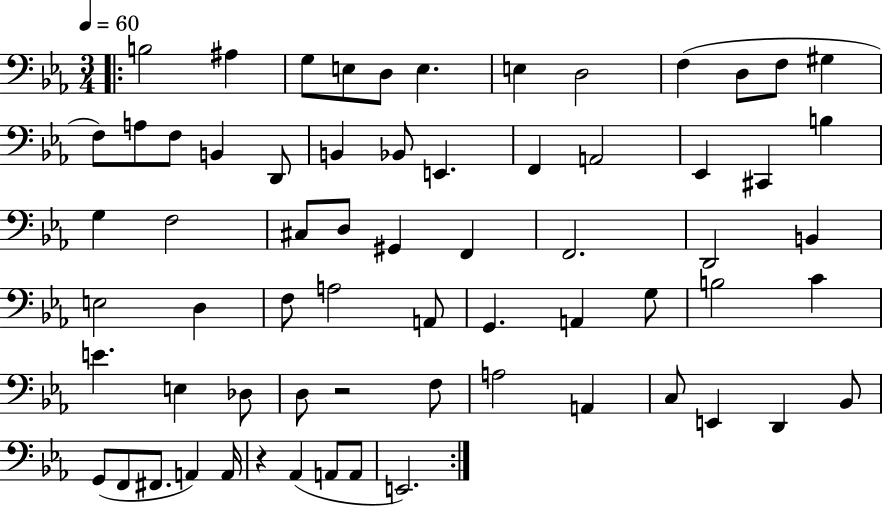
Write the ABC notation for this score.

X:1
T:
M:3/4
L:1/8
Q:1/4=60
K:Eb clef=bass
|: =B,4 ^A,2 | G, =E, D, =E,3 | =E,2 D,4 | (F,2 D, F, ^G,2 |
F,) =A, F, =B,,2 D,, | =B,,2 _B,, =E,,3 | F,,2 =A,,4 | E,,2 ^C,,2 =B,2 |
G,2 F,4 | ^C, D, ^G,,2 F,,2 | F,,6 | D,,4 =B,,2 |
=E,4 D,2 | F, =A,4 =A,, | G,,3 =A,,2 G, | =B,4 C2 |
=E3 =E,2 _D, | D, z4 F, | =A,4 =A,,2 | C, =E,,2 D,,2 B,, |
(G,, F,, ^F,,3/2 =A,,2) =A,,/2 | z2 (A,,2 =A,, =A,, | =E,,6) :|